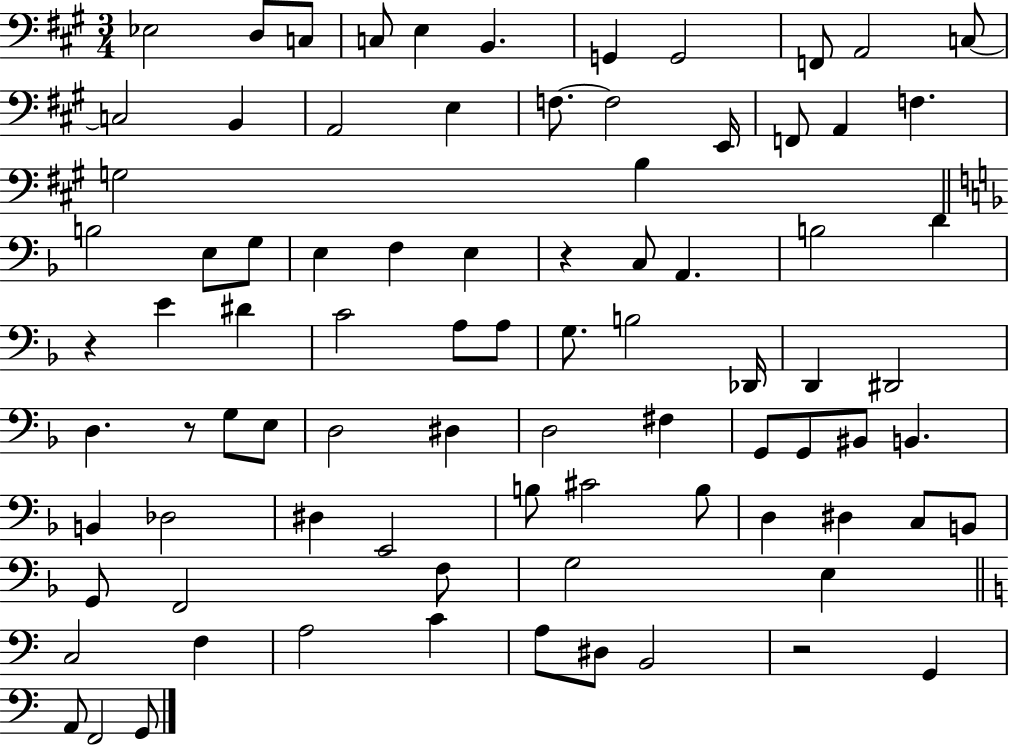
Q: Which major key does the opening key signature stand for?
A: A major